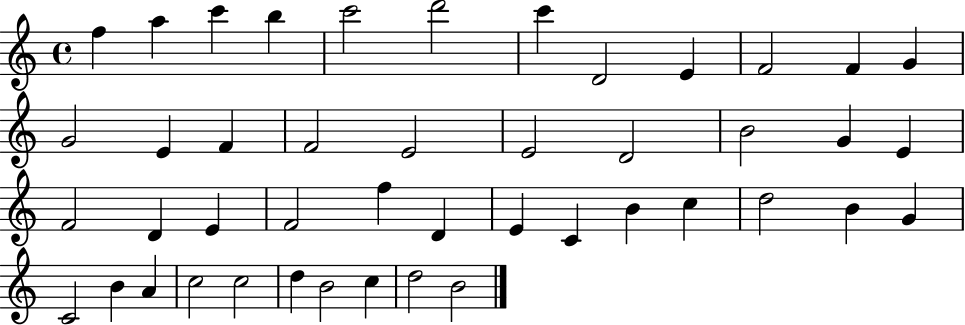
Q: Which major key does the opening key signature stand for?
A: C major